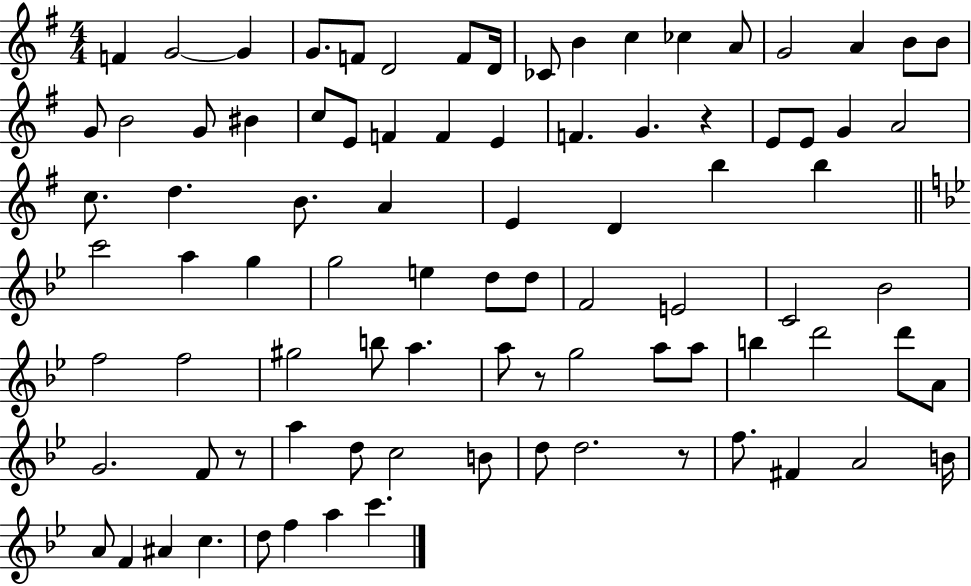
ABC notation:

X:1
T:
M:4/4
L:1/8
K:G
=F2 G4- G2 | G3/2 =F D4 =F D/2 | _C B2 =c2 _c2 A | G4 A2 B B |
G B4 G ^B2 | c E =F2 =F2 E2 | =F3 G3 z2 | E E G2 A4 |
c3/2 d3 B3/2 A2 | E2 D2 b2 b2 ||
K:Bb
c'4 a2 g2 | g4 =e2 d d | F4 =E4 | C4 B4 |
f4 f4 | ^g4 =b a3 | a z g4 a a | =b2 d'4 d' A |
G6 F z | a2 d c4 =B | d d6 z | f3/2 ^F2 A4 =B/2 |
A F2 ^A2 c3 | d f2 a2 c'3 |]